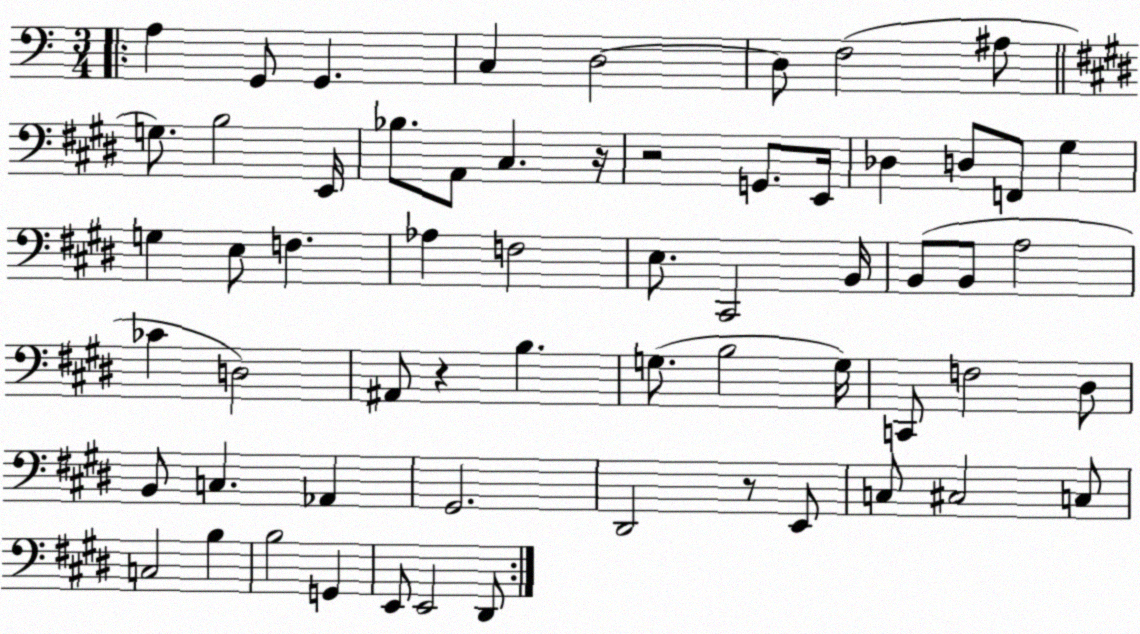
X:1
T:
M:3/4
L:1/8
K:C clef=bass
|: A,2 G,, G,,3 | C,2 D,4- | D, (F,4 ^A, ||
K:E clef=bass
=G,3/2) B,4 E,,/2 | _B,3/2 A,, C,3 z/2 | z4 =G,,3/2 E,,/2 | _D,2 =D, =F,, G,2 |
=G,2 E, =F,3 | _A,2 =F,4 | E,3/2 C,,4 B,,/2 | (B,, B,, A,4 |
_C2 =D,4) | ^A,, z2 B,3 | (=G,3/2 B,4 =G,/2) | =C,, =F,4 D, |
B,, =C,3 _A,,2 | G,,6 | D,,4 z E,, | =C, ^C,4 =C, |
=C,4 B,2 | B,4 =G,,2 | E,, E,,4 D,, :|